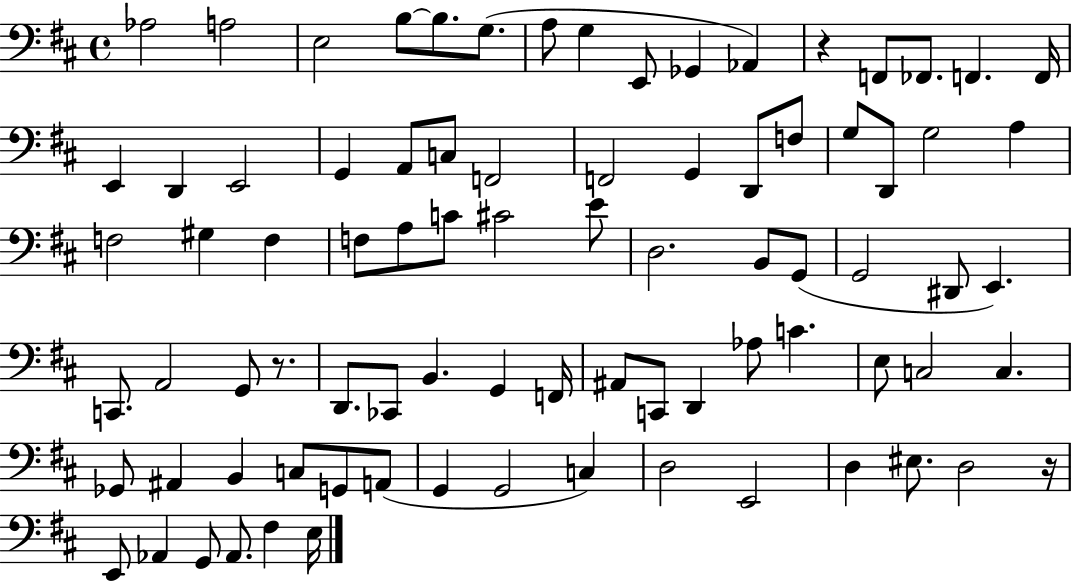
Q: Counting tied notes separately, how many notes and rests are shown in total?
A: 83